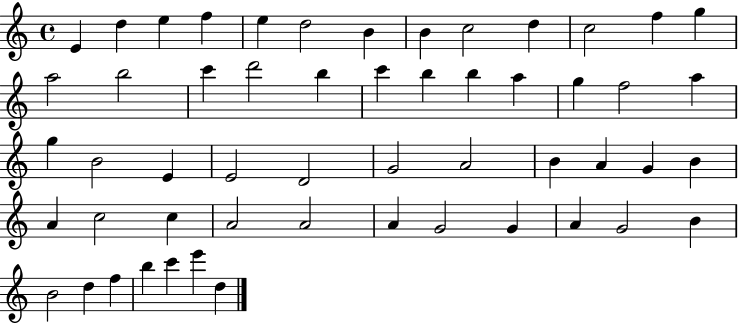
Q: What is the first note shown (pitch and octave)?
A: E4